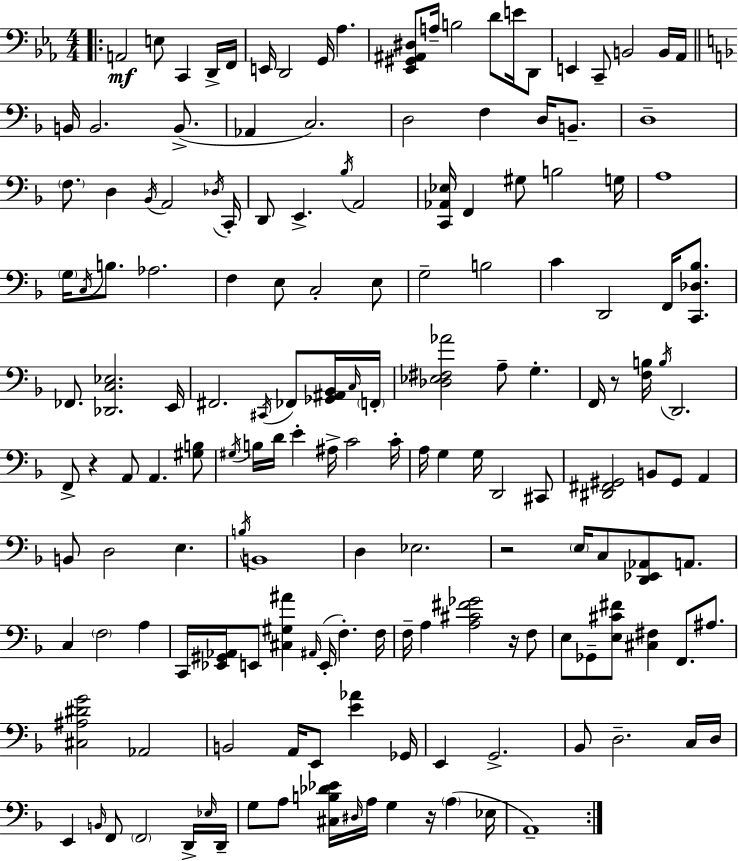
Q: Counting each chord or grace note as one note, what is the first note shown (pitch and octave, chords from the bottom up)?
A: A2